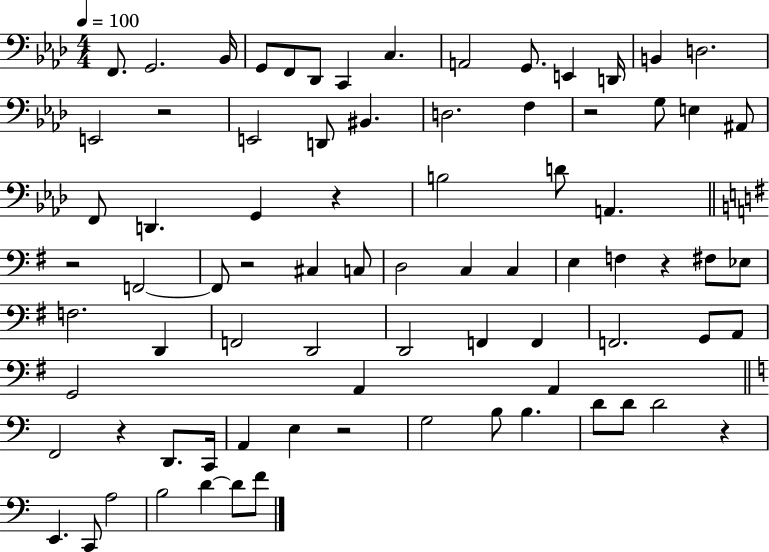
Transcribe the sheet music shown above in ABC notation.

X:1
T:
M:4/4
L:1/8
Q:1/4=100
K:Ab clef=bass
F,,3/2 G,,6 B,,/2 | G,, F,, D,, C,,2 C,3 | =A,,4 G,,3/2 =E,,2 =D,,/2 | =B,,2 =D,6 |
=E,,4 z4 | =E,,4 =D,, ^B,,3 | =D,6 F,2 | z4 G, =E,2 ^A,, |
F,, =D,,3 G,,2 z2 | =B,4 =D =A,,3 ||
K:G clef=bass
z4 =F,,4- | =F,, z4 ^C,2 =C, | D,4 C,2 C,2 | E,2 =F,2 z2 ^F, _E, |
=F,6 D,,2 | =F,,4 D,,4 | D,,4 =F,,2 =F,,2 | =F,,6 G,, A,, |
G,,4 A,,2 A,,2 ||
K:C clef=bass
F,,4 z2 D,,3/2 C,,/2 | A,,2 E,2 z4 | G,4 B, B,3 | D D D4 z2 |
E,,3 C,, A,4 | B,4 D2- D F |]